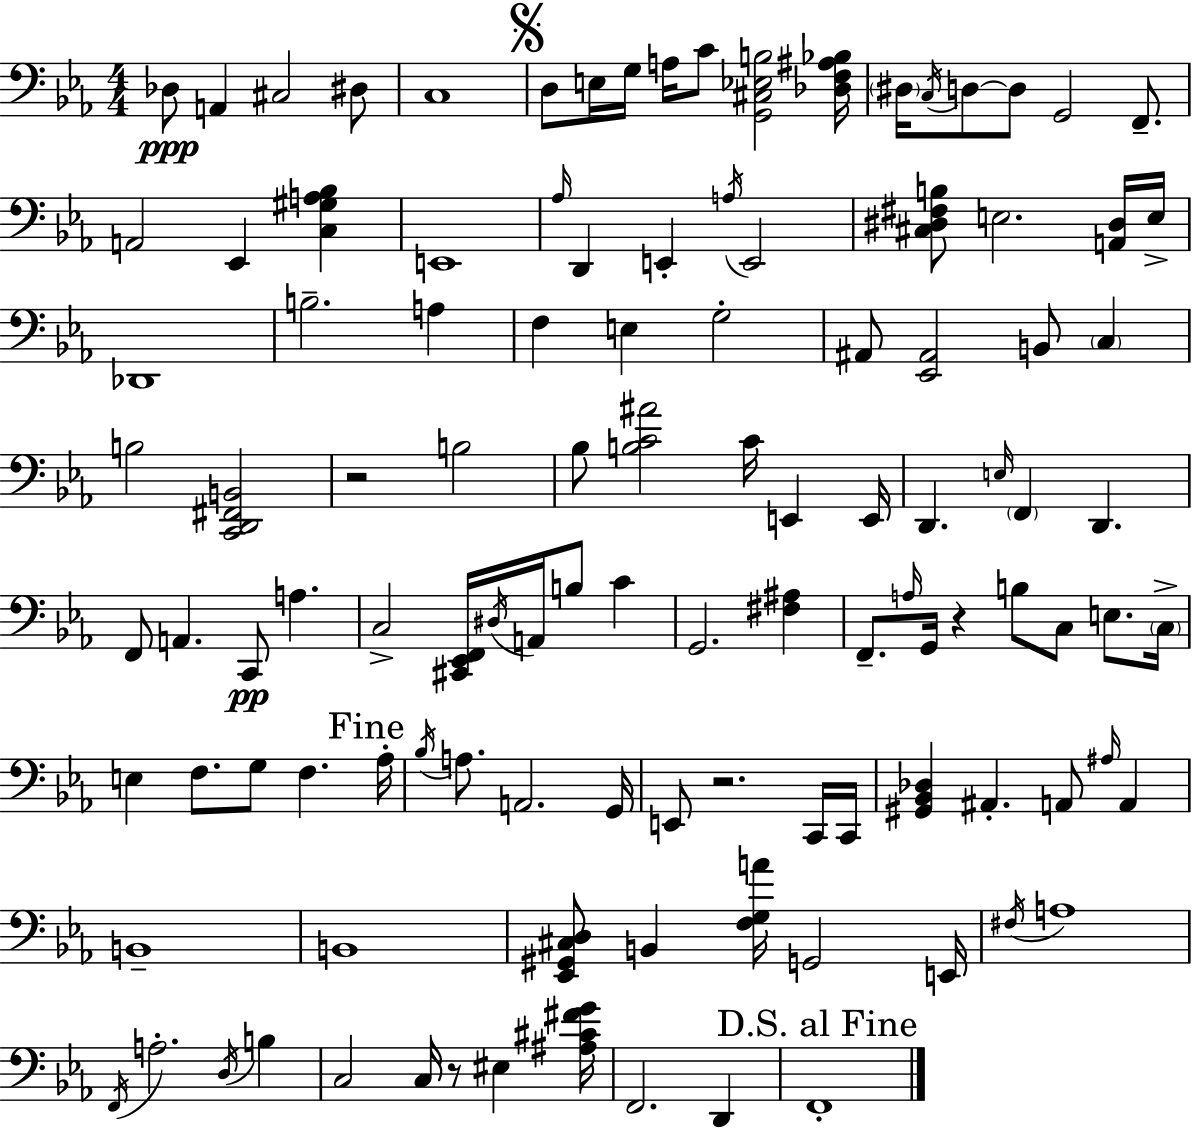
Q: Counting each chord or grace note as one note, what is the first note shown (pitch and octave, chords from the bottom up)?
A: Db3